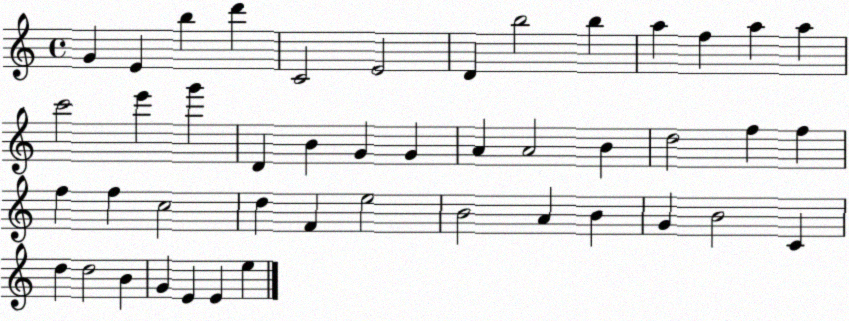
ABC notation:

X:1
T:
M:C
L:1/8
K:C
G2 E2 b2 d'2 | C4 E4 | D2 b4 b2 | a2 f2 a2 a2 |
c'4 e'2 g'2 | D2 B2 G2 G2 | A2 A4 B2 | d4 f2 f2 |
f2 f2 c4 | d2 F2 e4 | B4 A2 B2 | G2 B4 C2 |
d2 d4 B2 | G2 E2 E2 e2 |]